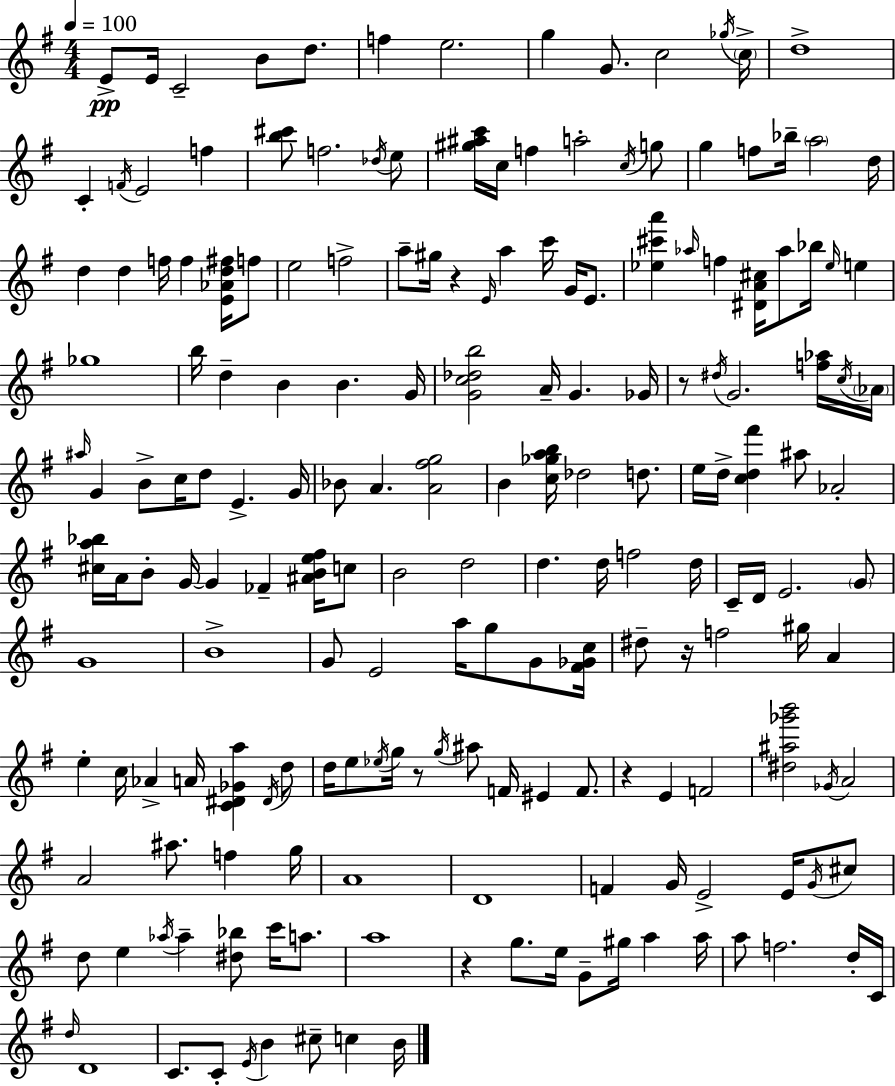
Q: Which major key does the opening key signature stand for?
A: G major